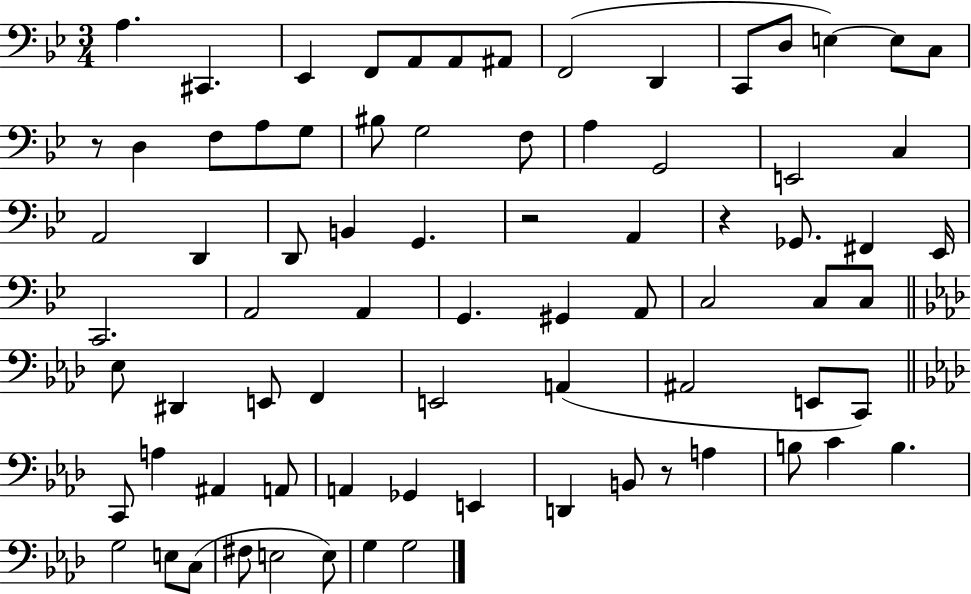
X:1
T:
M:3/4
L:1/8
K:Bb clef=bass
A,3 ^C,,3 | E,,2 F,, A,, A,, ^A,, | (F,,4 D,,2 | C,, D, =E,2-) =E, C, |
z D,2 F, A, G, | ^B, G,4 F, | A,2 G,,4 | =E,,4 C,2 |
A,,4 D,,2 | D,, =B,,2 G,,3 | z4 A,,2 | z2 _G,,3/2 ^F,,2 E,,/2 |
C,,6 | A,,4 A,,2 | G,,3 ^G,,2 A,, | C,4 C, C, ||
K:Ab clef=bass
E, ^D,,2 =E,, F,,2 | =E,,4 (=A,,2 | ^A,,4 =E,, C,,) ||
K:Ab clef=bass
C,, =A,2 ^A,,2 =A,, | =A,,2 _G,,2 =E,,2 | =D,,2 =B,, z =A,2 | =B, C2 =B,3 |
G,4 =E, (C, | ^F, =E,4 =E,) | G,2 G,4 |]